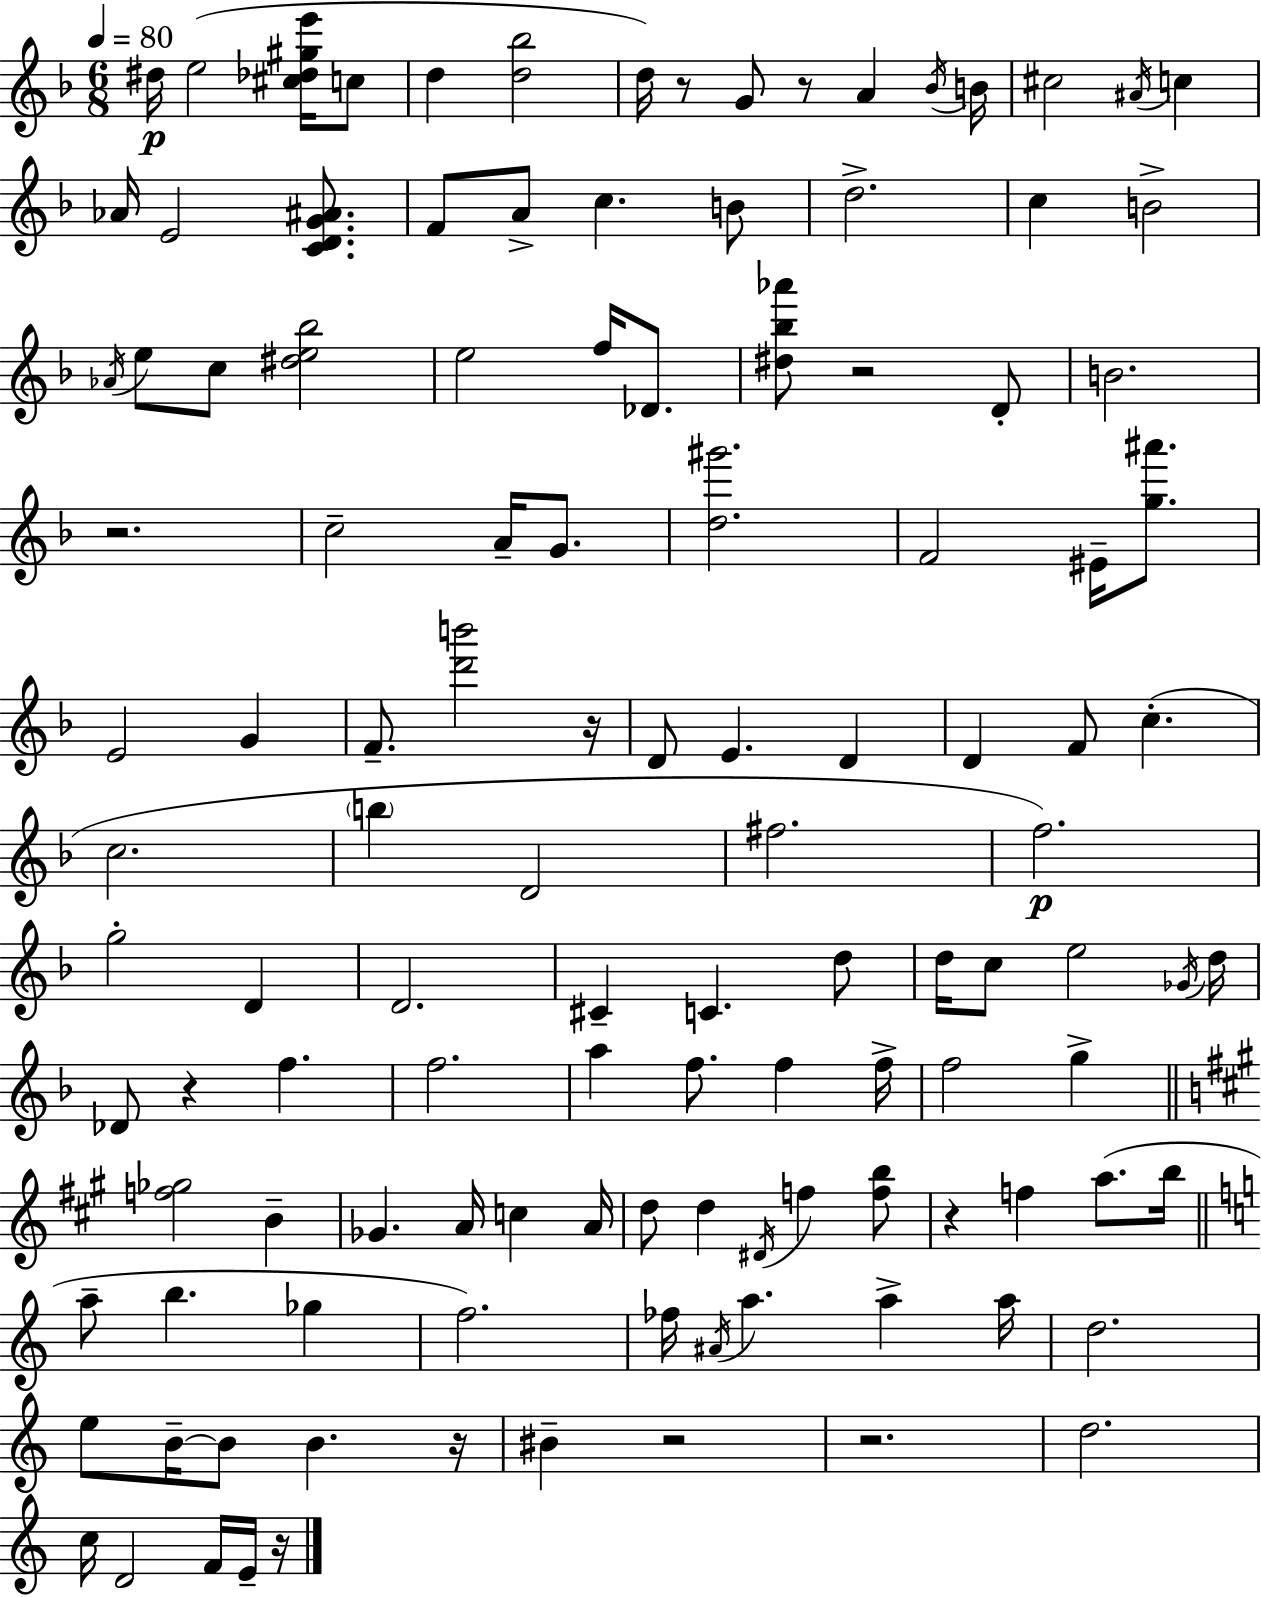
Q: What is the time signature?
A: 6/8